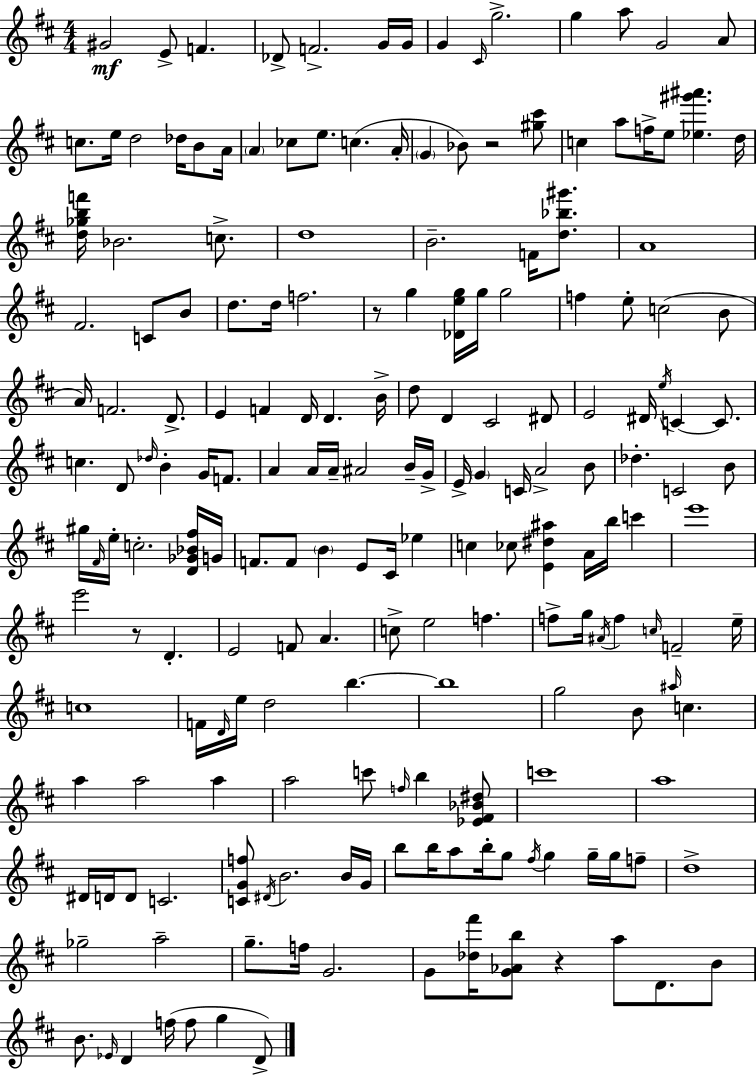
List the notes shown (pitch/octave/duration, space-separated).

G#4/h E4/e F4/q. Db4/e F4/h. G4/s G4/s G4/q {C#4/s} G5/h. G5/q A5/e G4/h A4/e C5/e. E5/s D5/h Db5/s B4/e A4/s A4/q Cb5/e E5/e. C5/q. A4/s G4/q Bb4/e R/h [G#5,C#6]/e C5/q A5/e F5/s E5/e [Eb5,G#6,A#6]/q. D5/s [D5,Gb5,B5,F6]/s Bb4/h. C5/e. D5/w B4/h. F4/s [D5,Bb5,G#6]/e. A4/w F#4/h. C4/e B4/e D5/e. D5/s F5/h. R/e G5/q [Db4,E5,G5]/s G5/s G5/h F5/q E5/e C5/h B4/e A4/s F4/h. D4/e. E4/q F4/q D4/s D4/q. B4/s D5/e D4/q C#4/h D#4/e E4/h D#4/s {E5/s} C4/q C4/e. C5/q. D4/e {Db5/s} B4/q G4/s F4/e. A4/q A4/s A4/s A#4/h B4/s G4/s E4/s G4/q C4/s A4/h B4/e Db5/q. C4/h B4/e G#5/s {F#4/s} E5/s C5/h. [D4,Gb4,Bb4,F#5]/s G4/s F4/e. F4/e B4/q E4/e C#4/s Eb5/q C5/q Cb5/e [E4,D#5,A#5]/q A4/s B5/s C6/q E6/w E6/h R/e D4/q. E4/h F4/e A4/q. C5/e E5/h F5/q. F5/e G5/s {A#4/s} F5/q {C5/s} F4/h E5/s C5/w F4/s {D4/s} E5/s D5/h B5/q. B5/w G5/h B4/e {A#5/s} C5/q. A5/q A5/h A5/q A5/h C6/e {F5/s} B5/q [Eb4,F#4,Bb4,D#5]/e C6/w A5/w D#4/s D4/s D4/e C4/h. [C4,G4,F5]/e {D#4/s} B4/h. B4/s G4/s B5/e B5/s A5/e B5/s G5/e {F#5/s} G5/q G5/s G5/s F5/e D5/w Gb5/h A5/h G5/e. F5/s G4/h. G4/e [Db5,F#6]/s [G4,Ab4,B5]/e R/q A5/e D4/e. B4/e B4/e. {Eb4/s} D4/q F5/s F5/e G5/q D4/e